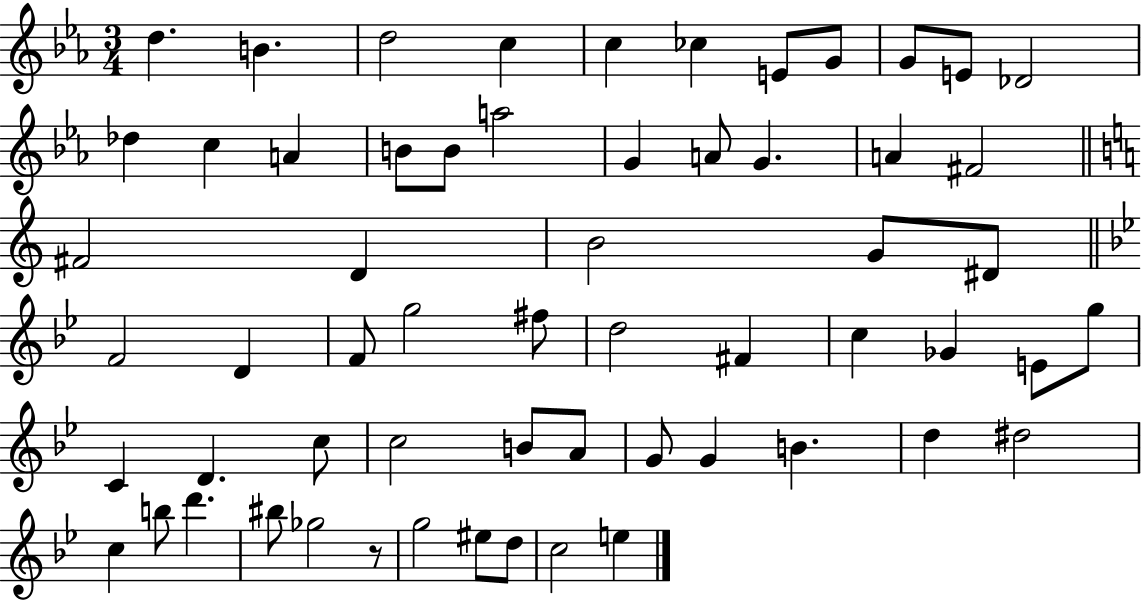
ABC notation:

X:1
T:
M:3/4
L:1/8
K:Eb
d3 =B3 | d4 c2 | c2 _c2 =E G | G =E _D4 |
_d2 c2 =A2 | =B =B =a4 | G2 =A G3 | =A2 ^F4 ||
K:C
^F4 D2 | B4 G ^D ||
K:Bb
F4 D2 | F g4 ^f | d4 ^F2 | c2 _G2 =E =g |
C2 D3 c | c4 =B A | G G2 =B3 | d2 ^d4 |
c2 =b d'3 | ^b _g4 z | g4 ^e d | c4 =e2 |]